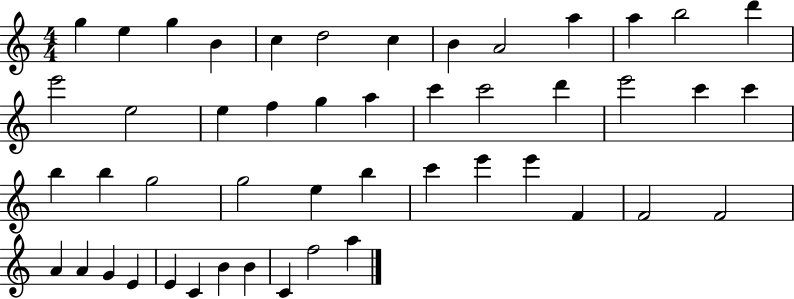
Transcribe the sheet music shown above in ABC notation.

X:1
T:
M:4/4
L:1/8
K:C
g2 e2 g2 B2 | c2 d4 c2 | B2 A4 a2 | a2 b4 d'2 |
e'4 e4 | e2 f2 g2 a2 | c'2 c'4 d'2 | e'4 c'2 c'2 |
b2 b2 g4 | g4 e2 b2 | c'2 e'2 e'2 F2 | F4 F4 |
A2 A2 G2 E2 | E2 C2 B2 B2 | C2 f4 a2 |]